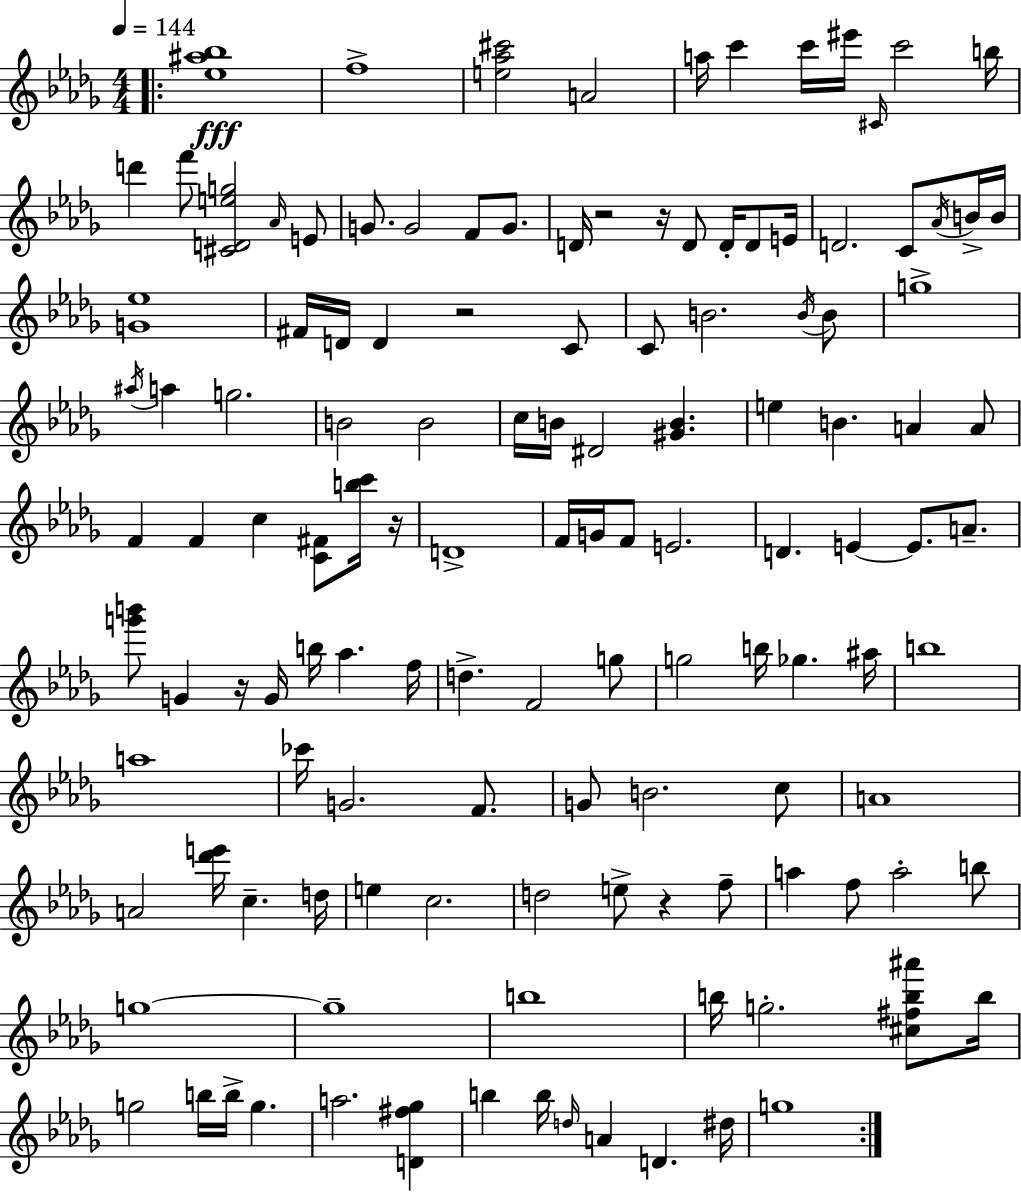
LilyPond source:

{
  \clef treble
  \numericTimeSignature
  \time 4/4
  \key bes \minor
  \tempo 4 = 144
  \repeat volta 2 { \bar ".|:" <ees'' ais'' bes''>1\fff | f''1-> | <e'' aes'' cis'''>2 a'2 | a''16 c'''4 c'''16 eis'''16 \grace { cis'16 } c'''2 b''16 | \break d'''4 f'''8 <cis' d' e'' g''>2 \grace { aes'16 } e'8 | g'8. g'2 f'8 g'8. | d'16 r2 r16 d'8 d'16-. d'8 e'16 | d'2. c'8 \acciaccatura { aes'16 } b'16-> b'16 | \break <g' ees''>1 | fis'16 d'16 d'4 r2 c'8 | c'8 b'2. \acciaccatura { b'16 } b'8 | g''1-> | \break \acciaccatura { ais''16 } a''4 g''2. | b'2 b'2 | c''16 b'16 dis'2 <gis' b'>4. | e''4 b'4. a'4 a'8 | \break f'4 f'4 c''4 <c' fis'>8 <b'' c'''>16 r16 | d'1-> | f'16 g'16 f'8 e'2. | d'4. e'4~ e'8. a'8.-- | \break <g''' b'''>8 g'4 r16 g'16 b''16 aes''4. f''16 | d''4.-> f'2 g''8 | g''2 b''16 ges''4. ais''16 | b''1 | \break a''1 | ces'''16 g'2. f'8. | g'8 b'2. c''8 | a'1 | \break a'2 <des''' e'''>16 c''4.-- d''16 | e''4 c''2. | d''2 e''8-> r4 f''8-- | a''4 f''8 a''2-. b''8 | \break g''1~ | g''1-- | b''1 | b''16 g''2.-. <cis'' fis'' b'' ais'''>8 b''16 | \break g''2 b''16 b''16-> g''4. | a''2. <d' fis'' ges''>4 | b''4 b''16 \grace { d''16 } a'4 d'4. dis''16 | g''1 | \break }
}